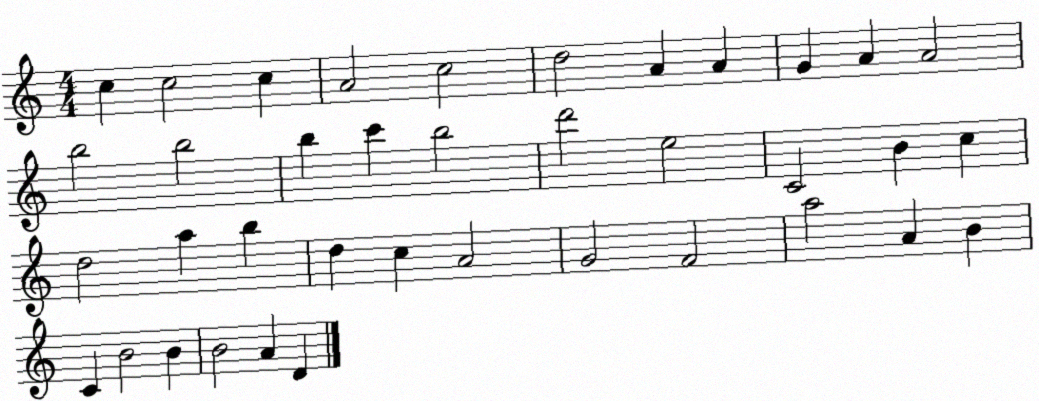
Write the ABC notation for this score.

X:1
T:
M:4/4
L:1/8
K:C
c2 c4 c2 | A4 c4 | d4 A2 A2 | G2 A2 A4 |
b4 b4 | b2 c'2 b4 | d'4 e4 | C4 B2 c2 |
d4 a2 b2 | d2 c2 A4 | G4 F4 | a4 A2 B2 |
C2 B4 B2 | B4 A2 D2 |]